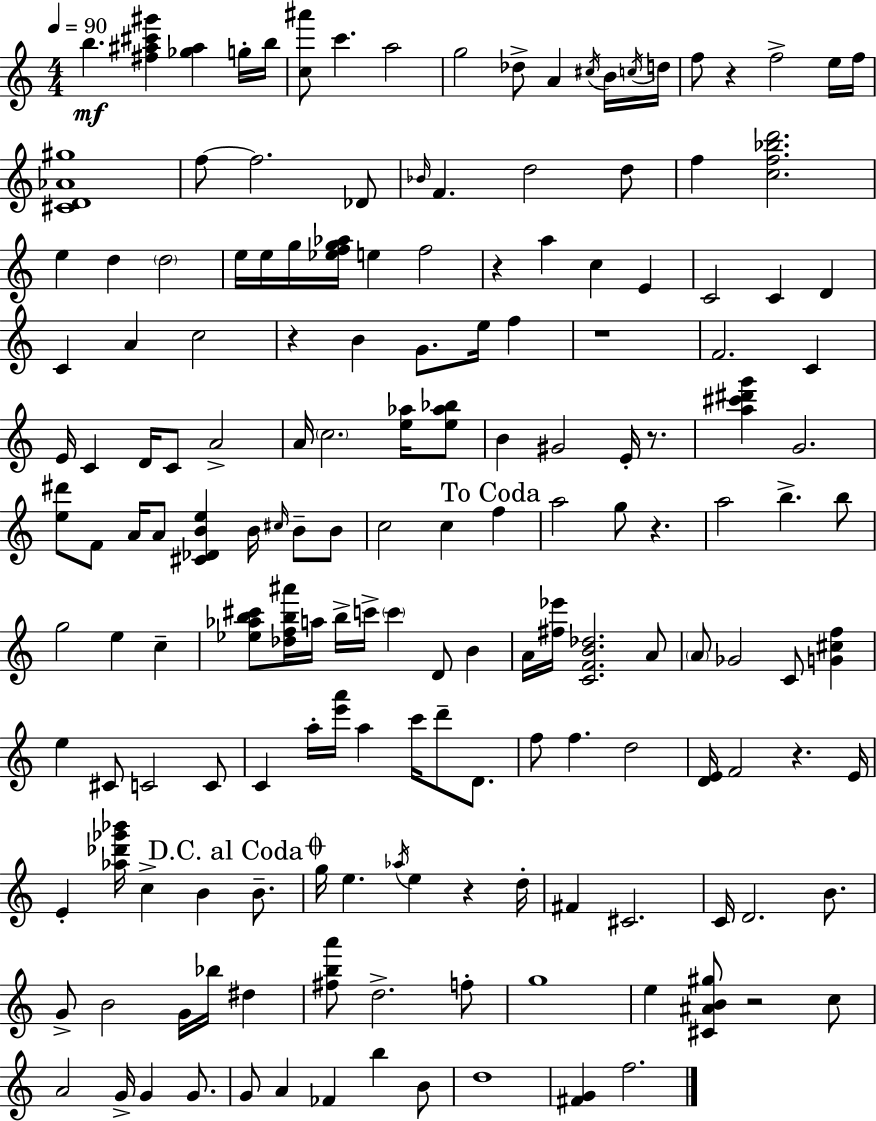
B5/q. [F#5,A#5,C#6,G#6]/q [Gb5,A#5]/q G5/s B5/s [C5,A#6]/e C6/q. A5/h G5/h Db5/e A4/q {C#5/s} B4/s {C5/s} D5/s F5/e R/q F5/h E5/s F5/s [C#4,D4,Ab4,G#5]/w F5/e F5/h. Db4/e {Bb4/s} F4/q. D5/h D5/e F5/q [C5,F5,Bb5,D6]/h. E5/q D5/q D5/h E5/s E5/s G5/s [Eb5,F5,G5,Ab5]/s E5/q F5/h R/q A5/q C5/q E4/q C4/h C4/q D4/q C4/q A4/q C5/h R/q B4/q G4/e. E5/s F5/q R/w F4/h. C4/q E4/s C4/q D4/s C4/e A4/h A4/s C5/h. [E5,Ab5]/s [E5,Ab5,Bb5]/e B4/q G#4/h E4/s R/e. [A5,C#6,D#6,G6]/q G4/h. [E5,D#6]/e F4/e A4/s A4/e [C#4,Db4,B4,E5]/q B4/s {C#5/s} B4/e B4/e C5/h C5/q F5/q A5/h G5/e R/q. A5/h B5/q. B5/e G5/h E5/q C5/q [Eb5,Ab5,B5,C#6]/e [Db5,F5,B5,A#6]/s A5/s B5/s C6/s C6/q D4/e B4/q A4/s [F#5,Eb6]/s [C4,F4,B4,Db5]/h. A4/e A4/e Gb4/h C4/e [G4,C#5,F5]/q E5/q C#4/e C4/h C4/e C4/q A5/s [E6,A6]/s A5/q C6/s D6/e D4/e. F5/e F5/q. D5/h [D4,E4]/s F4/h R/q. E4/s E4/q [Ab5,Db6,Gb6,Bb6]/s C5/q B4/q B4/e. G5/s E5/q. {Ab5/s} E5/q R/q D5/s F#4/q C#4/h. C4/s D4/h. B4/e. G4/e B4/h G4/s Bb5/s D#5/q [F#5,B5,A6]/e D5/h. F5/e G5/w E5/q [C#4,A#4,B4,G#5]/e R/h C5/e A4/h G4/s G4/q G4/e. G4/e A4/q Fb4/q B5/q B4/e D5/w [F#4,G4]/q F5/h.